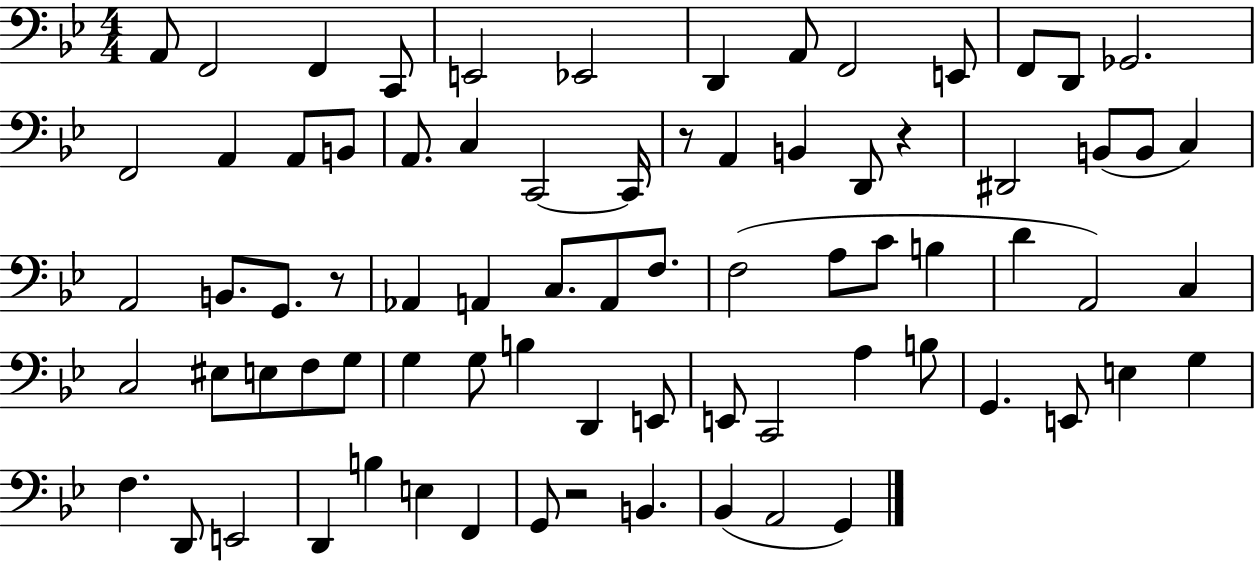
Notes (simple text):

A2/e F2/h F2/q C2/e E2/h Eb2/h D2/q A2/e F2/h E2/e F2/e D2/e Gb2/h. F2/h A2/q A2/e B2/e A2/e. C3/q C2/h C2/s R/e A2/q B2/q D2/e R/q D#2/h B2/e B2/e C3/q A2/h B2/e. G2/e. R/e Ab2/q A2/q C3/e. A2/e F3/e. F3/h A3/e C4/e B3/q D4/q A2/h C3/q C3/h E#3/e E3/e F3/e G3/e G3/q G3/e B3/q D2/q E2/e E2/e C2/h A3/q B3/e G2/q. E2/e E3/q G3/q F3/q. D2/e E2/h D2/q B3/q E3/q F2/q G2/e R/h B2/q. Bb2/q A2/h G2/q